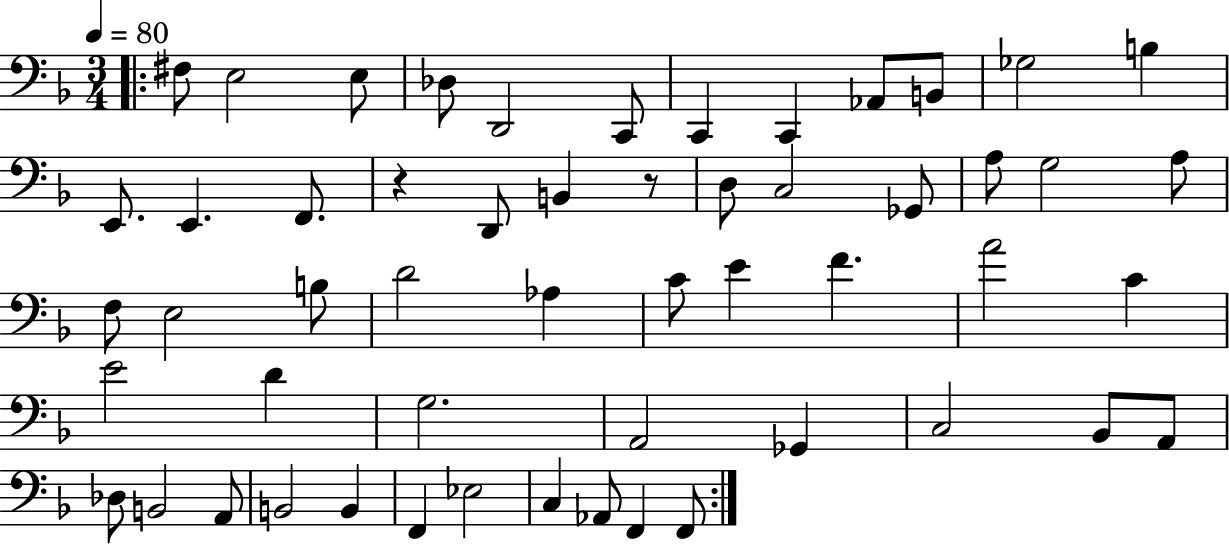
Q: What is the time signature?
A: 3/4